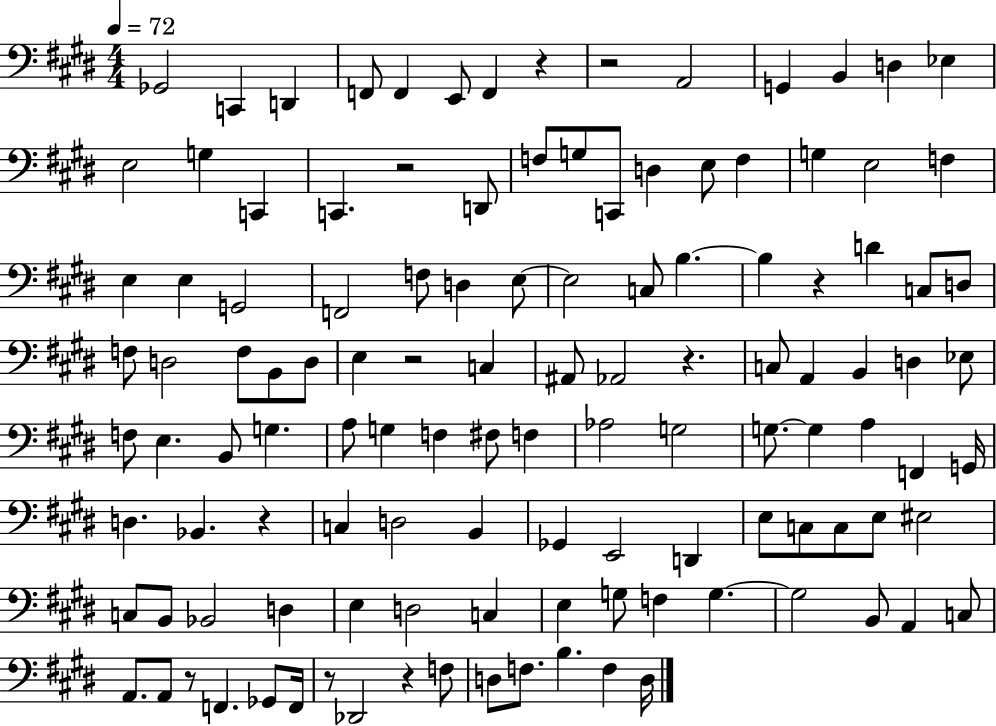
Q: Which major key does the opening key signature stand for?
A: E major